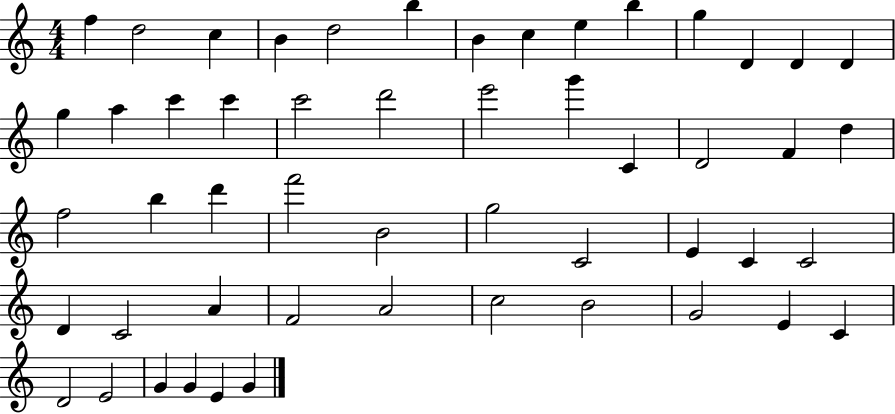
{
  \clef treble
  \numericTimeSignature
  \time 4/4
  \key c \major
  f''4 d''2 c''4 | b'4 d''2 b''4 | b'4 c''4 e''4 b''4 | g''4 d'4 d'4 d'4 | \break g''4 a''4 c'''4 c'''4 | c'''2 d'''2 | e'''2 g'''4 c'4 | d'2 f'4 d''4 | \break f''2 b''4 d'''4 | f'''2 b'2 | g''2 c'2 | e'4 c'4 c'2 | \break d'4 c'2 a'4 | f'2 a'2 | c''2 b'2 | g'2 e'4 c'4 | \break d'2 e'2 | g'4 g'4 e'4 g'4 | \bar "|."
}